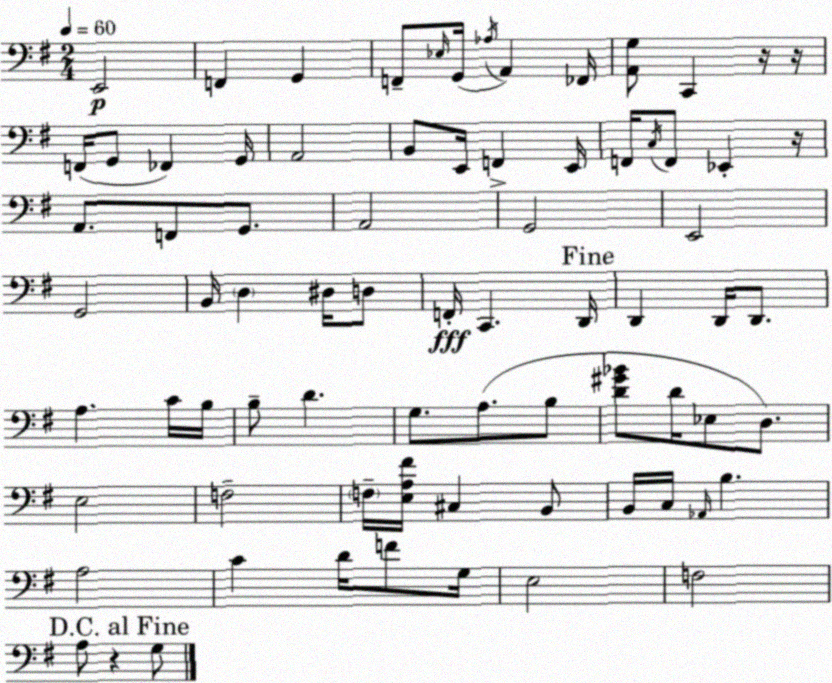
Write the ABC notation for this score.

X:1
T:
M:2/4
L:1/8
Q:1/4=60
K:G clef=bass
!p!E,,4 | =F,,2 G,,2 | !tenuto!=F,, {_E,/2} (G,,/2 {/_A,/2} =A,,2) _F,,/2 | [A,,G,] C,,2 z/2 z/2 |
(=F,,/2 G,, _F,,2) G,,/2 | A,,4 | B,, E,,/2 !accent!=F,,2 E,,/2 | =F,,/2 {/C,/2} =F,, ._E,,2 z/2 |
A,,3/2 =F,, G,,3/2 | A,,4 | G,,4 | E,,4 |
G,,4 | B,,/2 D,2 ^D,/2 =D, | !fff!.=F,,/2 C,,3 D,,/2 "^Fine"| D,,2 D,,/2 D,,3/2 |
A,3 C/2 B,/2 | !tenuto!B, D3 | G,3/2 (A,3/2 B, | [D^G_B] D/2 _E, D,3/2) |
E,4 | !tenuto!=F,4 | !tenuto!=F,/2 [E,A,^F]/2 ^C,2 B,, | B,,/2 C,/2 {_A,,/2} B,3 |
A,4 | C2 D/2 =F G,/2 | E,4 | =F,4 |
A, z2 G, "^D.C. al Fine"|]